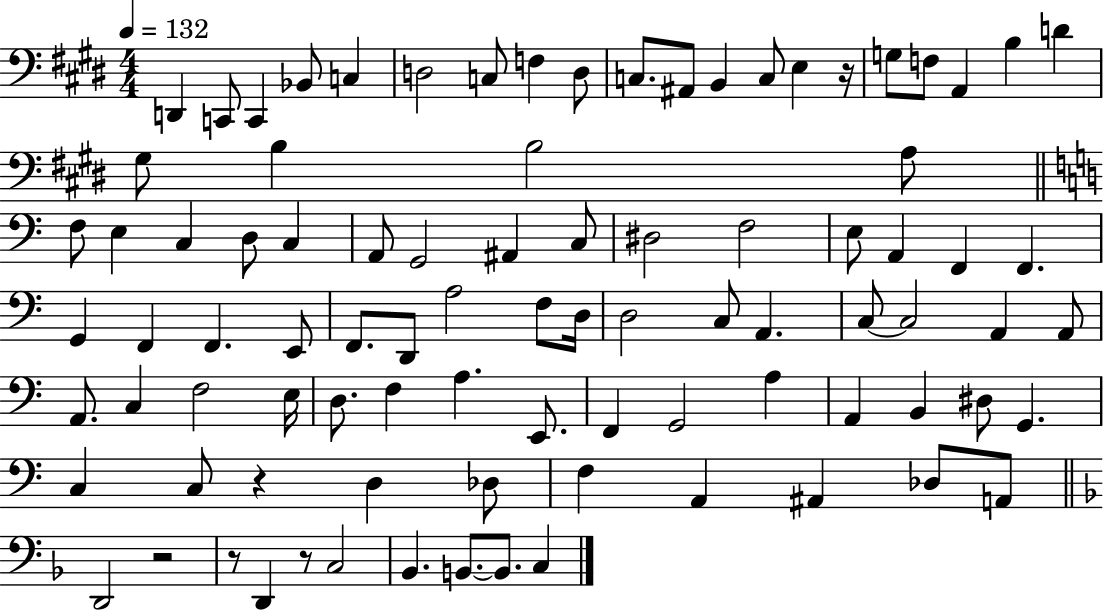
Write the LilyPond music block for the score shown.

{
  \clef bass
  \numericTimeSignature
  \time 4/4
  \key e \major
  \tempo 4 = 132
  d,4 c,8 c,4 bes,8 c4 | d2 c8 f4 d8 | c8. ais,8 b,4 c8 e4 r16 | g8 f8 a,4 b4 d'4 | \break gis8 b4 b2 a8 | \bar "||" \break \key a \minor f8 e4 c4 d8 c4 | a,8 g,2 ais,4 c8 | dis2 f2 | e8 a,4 f,4 f,4. | \break g,4 f,4 f,4. e,8 | f,8. d,8 a2 f8 d16 | d2 c8 a,4. | c8~ c2 a,4 a,8 | \break a,8. c4 f2 e16 | d8. f4 a4. e,8. | f,4 g,2 a4 | a,4 b,4 dis8 g,4. | \break c4 c8 r4 d4 des8 | f4 a,4 ais,4 des8 a,8 | \bar "||" \break \key f \major d,2 r2 | r8 d,4 r8 c2 | bes,4. b,8.~ b,8. c4 | \bar "|."
}